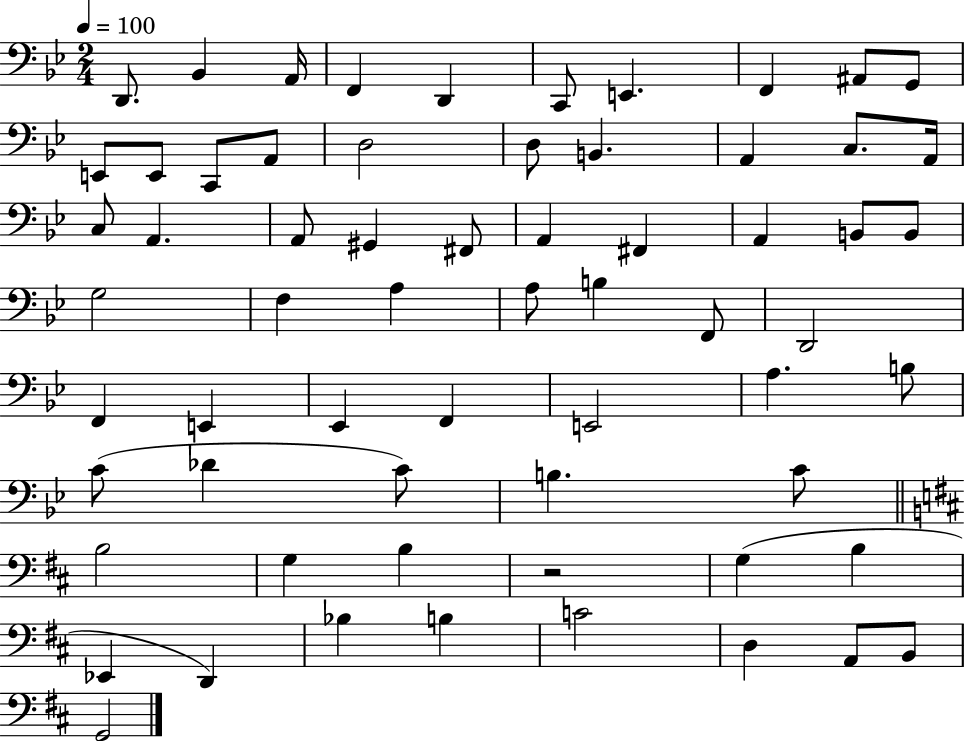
D2/e. Bb2/q A2/s F2/q D2/q C2/e E2/q. F2/q A#2/e G2/e E2/e E2/e C2/e A2/e D3/h D3/e B2/q. A2/q C3/e. A2/s C3/e A2/q. A2/e G#2/q F#2/e A2/q F#2/q A2/q B2/e B2/e G3/h F3/q A3/q A3/e B3/q F2/e D2/h F2/q E2/q Eb2/q F2/q E2/h A3/q. B3/e C4/e Db4/q C4/e B3/q. C4/e B3/h G3/q B3/q R/h G3/q B3/q Eb2/q D2/q Bb3/q B3/q C4/h D3/q A2/e B2/e G2/h